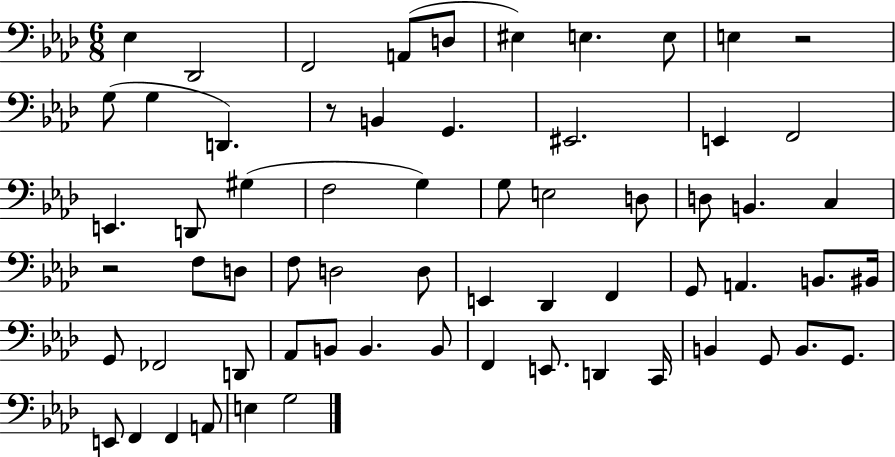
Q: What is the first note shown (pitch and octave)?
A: Eb3